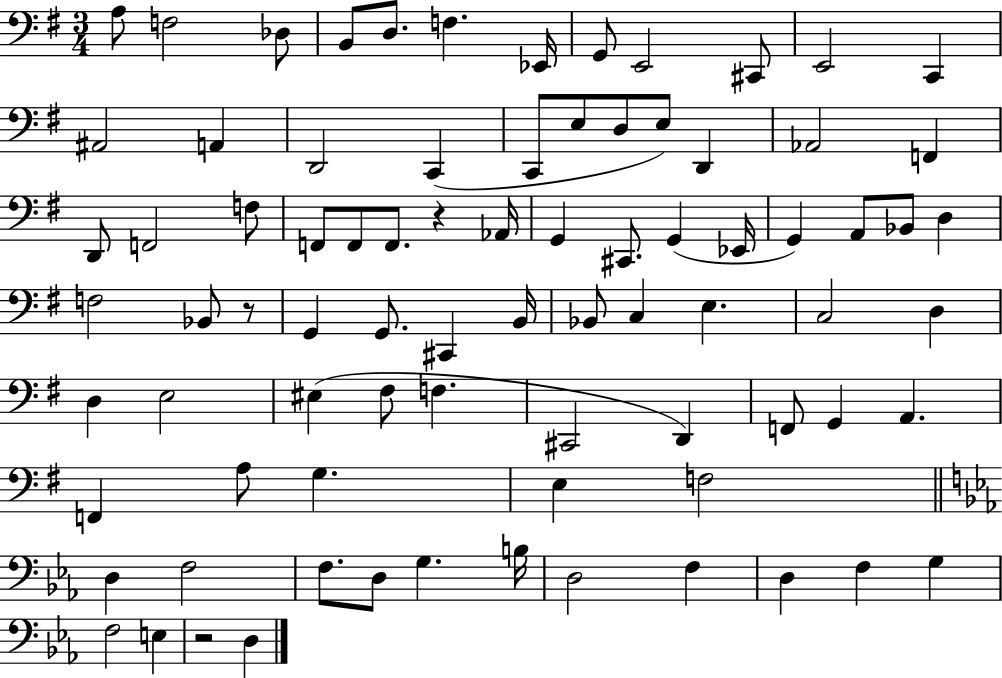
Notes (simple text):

A3/e F3/h Db3/e B2/e D3/e. F3/q. Eb2/s G2/e E2/h C#2/e E2/h C2/q A#2/h A2/q D2/h C2/q C2/e E3/e D3/e E3/e D2/q Ab2/h F2/q D2/e F2/h F3/e F2/e F2/e F2/e. R/q Ab2/s G2/q C#2/e. G2/q Eb2/s G2/q A2/e Bb2/e D3/q F3/h Bb2/e R/e G2/q G2/e. C#2/q B2/s Bb2/e C3/q E3/q. C3/h D3/q D3/q E3/h E#3/q F#3/e F3/q. C#2/h D2/q F2/e G2/q A2/q. F2/q A3/e G3/q. E3/q F3/h D3/q F3/h F3/e. D3/e G3/q. B3/s D3/h F3/q D3/q F3/q G3/q F3/h E3/q R/h D3/q